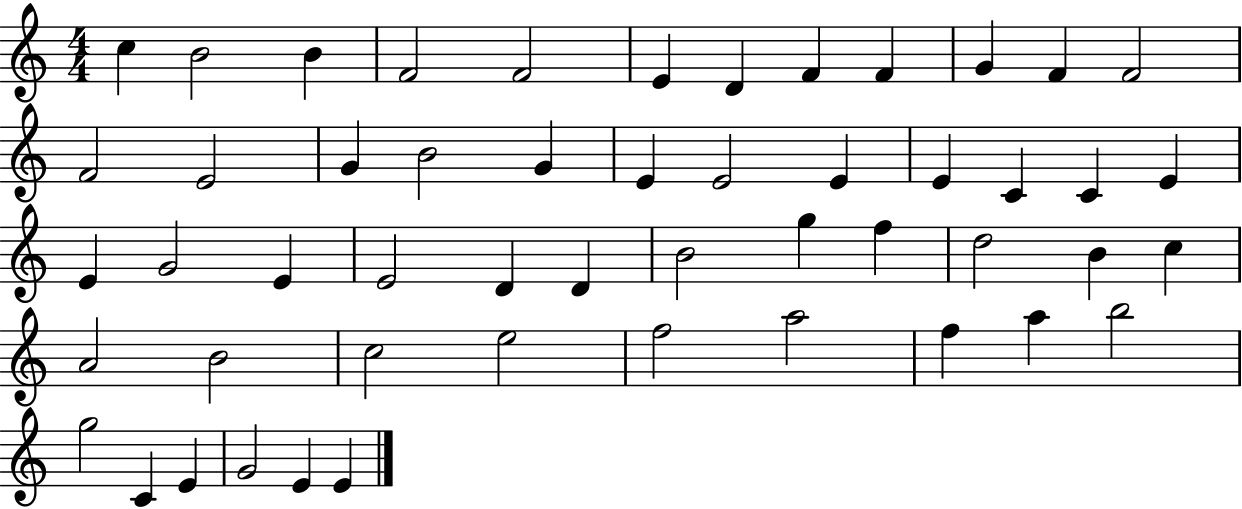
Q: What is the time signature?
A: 4/4